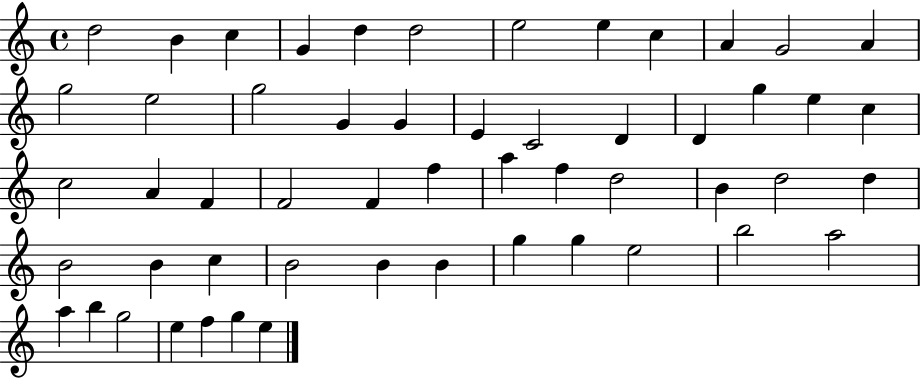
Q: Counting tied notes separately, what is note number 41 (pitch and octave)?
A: B4